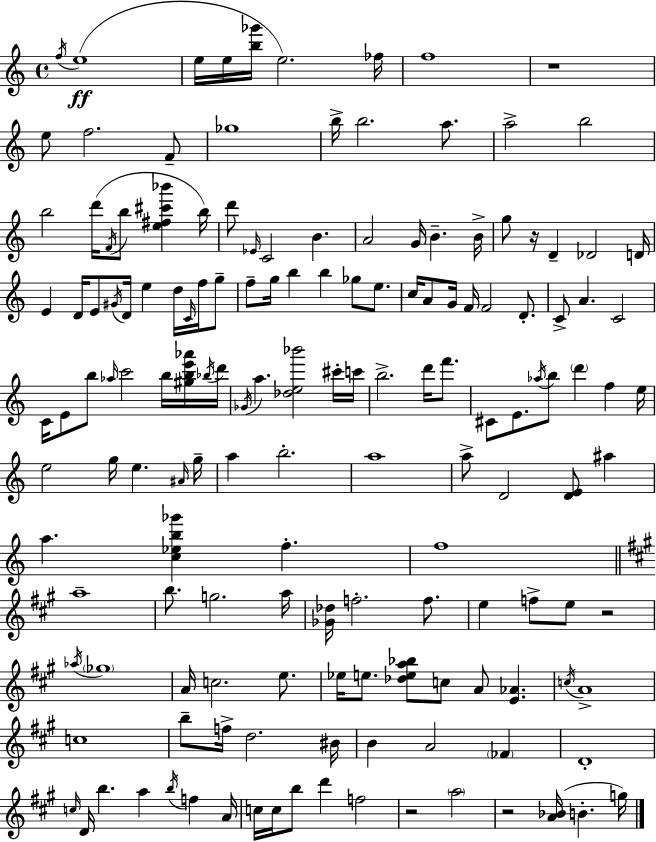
X:1
T:
M:C
L:1/8
K:Am
{/f/2} (!ff!e8 | e/2 e/2 [b_g']/2 e6) _f/2 | f8 | z8 |
e f6 !tenuto!F | _g8 | !accent!b/2 b6 a3/2 | !accent!a4 b4 |
b4 (d'/2 {/F/2} b [e^f^c'_b']2 =b/2) | d' {_E/2} C4 B3 | A4 G/2 !tenuto!B3 !accent!B/2 | g z/2 !tenuto!D2 _D4 =D/2 |
E2 D/2 E {/^G/2} D/2 e2 d/2 {C/2} f/2 !tenuto!=g | !tenuto!f g/2 b2 b2 _g e3/2 | c/2 A G/2 F/2 F4 .D3/2 | !accent!C A3 C4 |
C/2 E b {_a/2} c'4 b/2 [^gbe'_a']/2 {/_b/2} d'/2 | {/_G/2} a3 [_de_b']4 .^c'/2 =c'/2 | !accent!b6 d'/2 f'3/2 | ^C E3/2 {/_a/2} b d'2 f2 e/2 |
e4 g/2 e3 {^A/2} !tenuto!g/2 | a2 .b6 | a8 | !accent!a D4 [DE] ^a2 |
a3 [c_eb_g']2 .f3 | f8 ||
K:A
!tenuto!a8 | b3/2 =g6 a/2 | [_G_d]/2 .=f6 =f3/2 | e2 !accent!=f e z4 |
{/_a/2} _g8 | A/2 =c6 e3/2 | _e/2 =e3/2 [_d=ea_b] =c A [=E_A]3 | {/=c/2} !accent!A8 |
=c8 | !tenuto!b !accent!=f/2 d6 ^B/2 | B2 A4 _F2 | .D8 |
{=c/2} D/2 b3 a2 {/b/2} =f2 A/2 | =c/2 =c/2 b d'2 =f4 | z4 a4 | z4 ([A_B]/2 .=B3 =g/2) |]